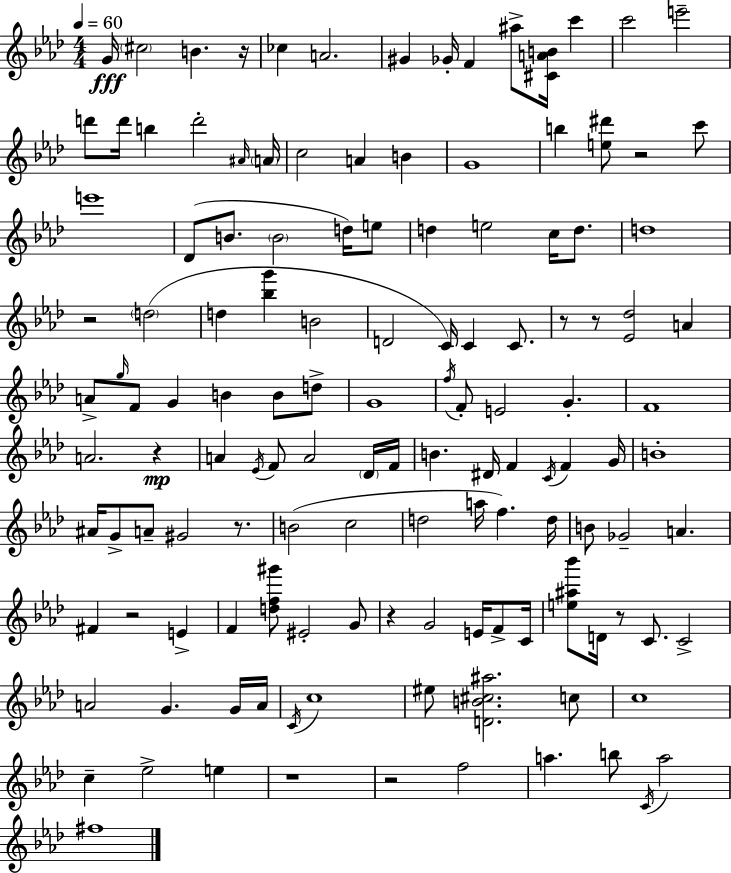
G4/s C#5/h B4/q. R/s Cb5/q A4/h. G#4/q Gb4/s F4/q A#5/e [C#4,A4,B4]/s C6/q C6/h E6/h D6/e D6/s B5/q D6/h {A#4/s} A4/s C5/h A4/q B4/q G4/w B5/q [E5,D#6]/e R/h C6/e E6/w Db4/e B4/e. B4/h D5/s E5/e D5/q E5/h C5/s D5/e. D5/w R/h D5/h D5/q [Bb5,G6]/q B4/h D4/h C4/s C4/q C4/e. R/e R/e [Eb4,Db5]/h A4/q A4/e {G5/s} F4/e G4/q B4/q B4/e D5/e G4/w {F5/s} F4/e E4/h G4/q. F4/w A4/h. R/q A4/q {Eb4/s} F4/e A4/h Db4/s F4/s B4/q. D#4/s F4/q {C4/s} F4/q G4/s B4/w A#4/s G4/e A4/e G#4/h R/e. B4/h C5/h D5/h A5/s F5/q. D5/s B4/e Gb4/h A4/q. F#4/q R/h E4/q F4/q [D5,F5,G#6]/e E#4/h G4/e R/q G4/h E4/s F4/e C4/s [E5,A#5,Bb6]/e D4/s R/e C4/e. C4/h A4/h G4/q. G4/s A4/s {C4/s} C5/w E#5/e [D4,B4,C#5,A#5]/h. C5/e C5/w C5/q Eb5/h E5/q R/w R/h F5/h A5/q. B5/e {C4/s} A5/h F#5/w